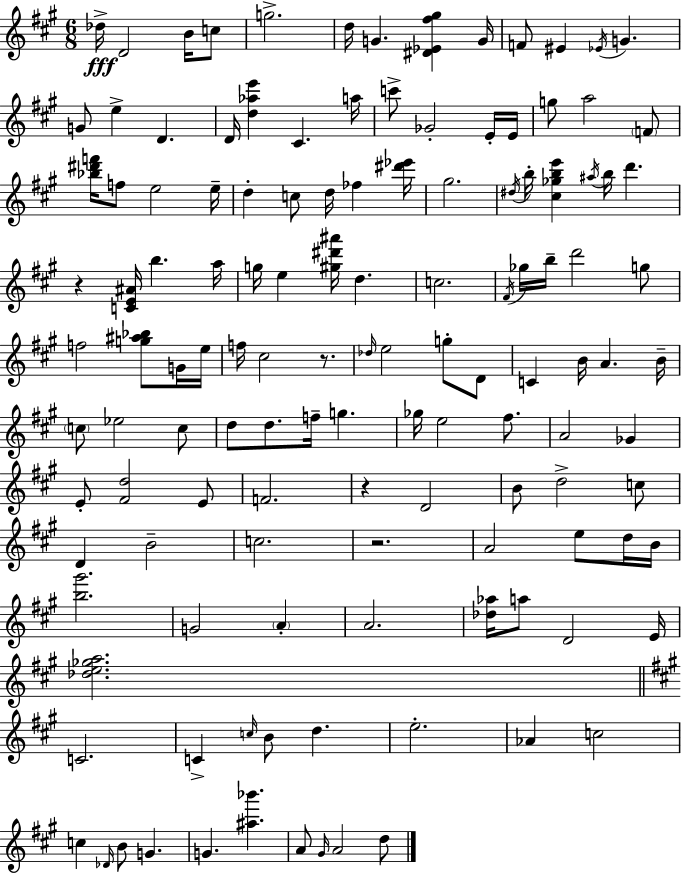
Db5/s D4/h B4/s C5/e G5/h. D5/s G4/q. [D#4,Eb4,F#5,G#5]/q G4/s F4/e E#4/q {Eb4/s} G4/q. G4/e E5/q D4/q. D4/s [D5,Ab5,E6]/q C#4/q. A5/s C6/e Gb4/h E4/s E4/s G5/e A5/h F4/e [Bb5,D#6,F6]/s F5/e E5/h E5/s D5/q C5/e D5/s Fb5/q [D#6,Eb6]/s G#5/h. {D#5/s} B5/s [C#5,Gb5,B5,E6]/q {A#5/s} B5/s D6/q. R/q [C4,E4,A#4]/s B5/q. A5/s G5/s E5/q [G#5,D#6,A#6]/s D5/q. C5/h. {F#4/s} Gb5/s B5/s D6/h G5/e F5/h [G5,A#5,Bb5]/e G4/s E5/s F5/s C#5/h R/e. {Db5/s} E5/h G5/e D4/e C4/q B4/s A4/q. B4/s C5/e Eb5/h C5/e D5/e D5/e. F5/s G5/q. Gb5/s E5/h F#5/e. A4/h Gb4/q E4/e [F#4,D5]/h E4/e F4/h. R/q D4/h B4/e D5/h C5/e D4/q B4/h C5/h. R/h. A4/h E5/e D5/s B4/s [B5,G#6]/h. G4/h A4/q A4/h. [Db5,Ab5]/s A5/e D4/h E4/s [Db5,E5,Gb5,A5]/h. C4/h. C4/q {C5/s} B4/e D5/q. E5/h. Ab4/q C5/h C5/q {Db4/s} B4/e G4/q. G4/q. [A#5,Bb6]/q. A4/e {G#4/s} A4/h D5/e